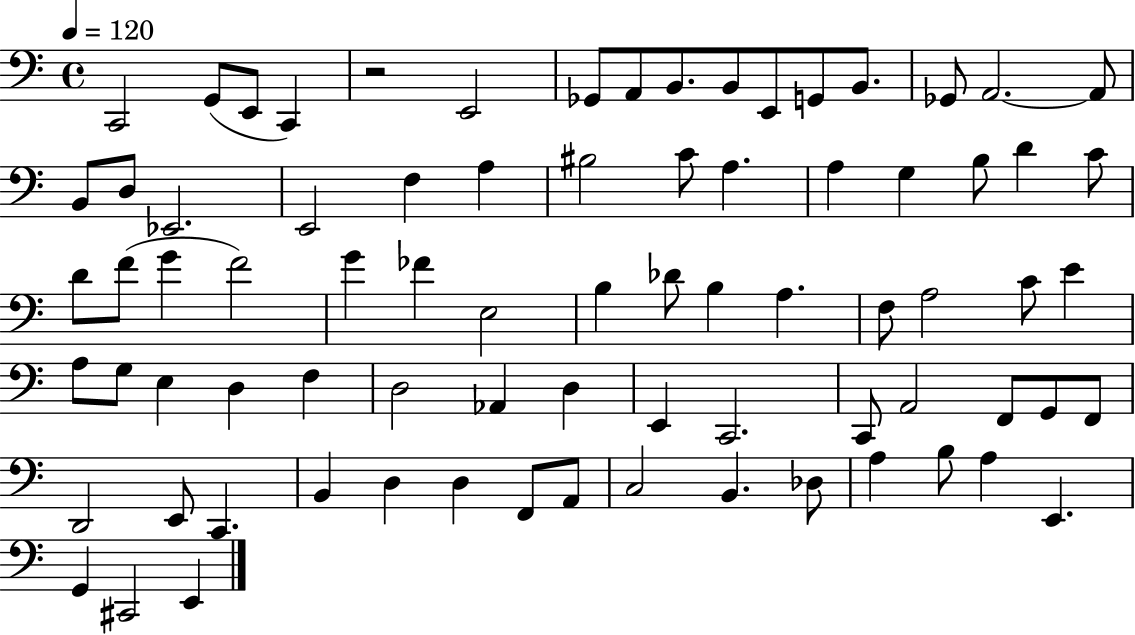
X:1
T:
M:C
L:1/8
Q:1/4=120
K:C clef=bass
C,,4 (G,, E,, C,,2) | z4 E,,4 | _G,, A,, B,,3/2 B,, E,, =G,, B,,3/2 | _G,, A,,6- A,, |
B,, D, _E,,6 | E,,4 F,2 A,2 | ^B,4 C A,3 | A,2 G,2 B, D2 C |
D (F G2 F4) | G2 _F2 E,4 | B,2 _D B,2 A,3 | F, A,4 C E2 |
A, G, E,2 D,2 F,2 | D,4 _A,,2 D,2 | E,,2 C,,6 | C,, A,,4 F,, G,, F,, |
D,,4 E,, C,,3 | B,,2 D,2 D,2 F,, A,, | C,4 B,,3 _D, | A,2 B, A,2 E,,3 |
G,,2 ^C,,4 E,,2 |]